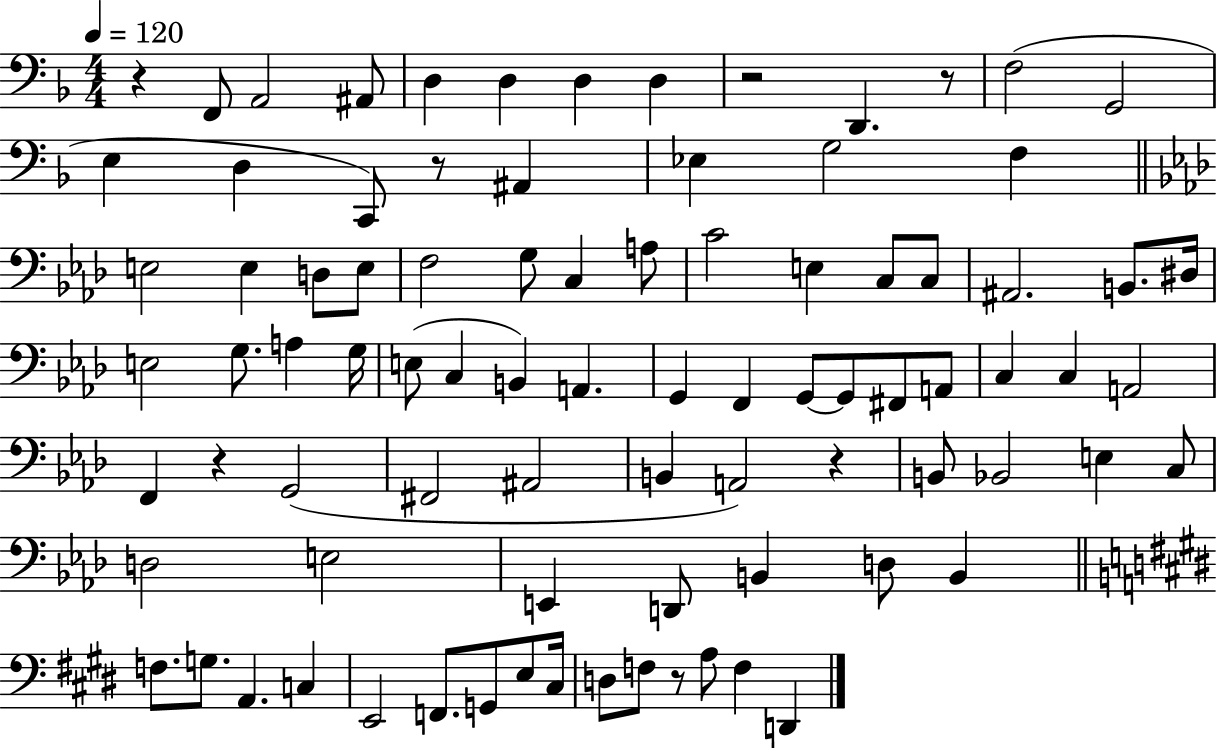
R/q F2/e A2/h A#2/e D3/q D3/q D3/q D3/q R/h D2/q. R/e F3/h G2/h E3/q D3/q C2/e R/e A#2/q Eb3/q G3/h F3/q E3/h E3/q D3/e E3/e F3/h G3/e C3/q A3/e C4/h E3/q C3/e C3/e A#2/h. B2/e. D#3/s E3/h G3/e. A3/q G3/s E3/e C3/q B2/q A2/q. G2/q F2/q G2/e G2/e F#2/e A2/e C3/q C3/q A2/h F2/q R/q G2/h F#2/h A#2/h B2/q A2/h R/q B2/e Bb2/h E3/q C3/e D3/h E3/h E2/q D2/e B2/q D3/e B2/q F3/e. G3/e. A2/q. C3/q E2/h F2/e. G2/e E3/e C#3/s D3/e F3/e R/e A3/e F3/q D2/q